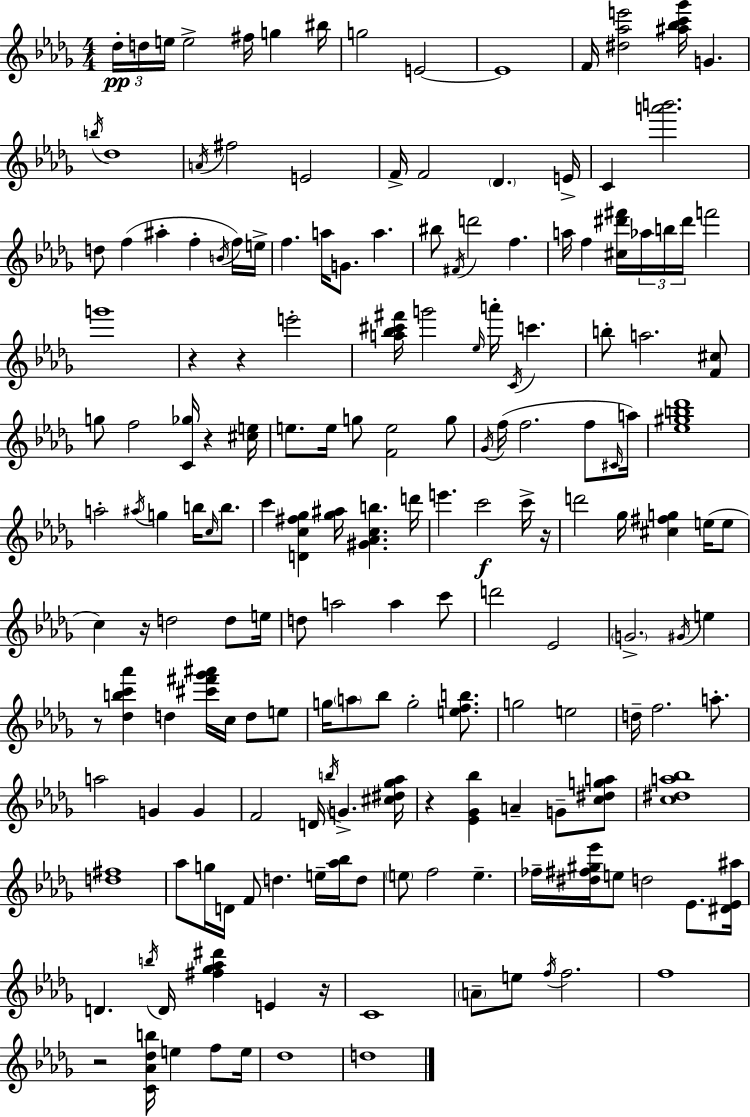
{
  \clef treble
  \numericTimeSignature
  \time 4/4
  \key bes \minor
  \tuplet 3/2 { des''16-.\pp d''16 e''16 } e''2-> fis''16 g''4 bis''16 | g''2 e'2~ | e'1 | f'16 <dis'' aes'' e'''>2 <ais'' bes'' c''' ges'''>16 g'4. | \break \acciaccatura { b''16 } des''1 | \acciaccatura { a'16 } fis''2 e'2 | f'16-> f'2 \parenthesize des'4. e'16-> | c'4 <a''' b'''>2. | \break d''8 f''4( ais''4-. f''4-. \acciaccatura { b'16 }) f''16 e''16-> | f''4. a''16 g'8. a''4. | bis''8 \acciaccatura { fis'16 } d'''2 f''4. | a''16 f''4 <cis'' dis''' fis'''>16 \tuplet 3/2 { aes''16 b''16 dis'''16 } f'''2 | \break g'''1 | r4 r4 e'''2-. | <a'' bes'' cis''' fis'''>16 g'''2 \grace { ees''16 } a'''16-. \acciaccatura { c'16 } c'''4. | b''8-. a''2. <f' cis''>8 | \break g''8 f''2 <c' ges''>16 r4 <cis'' e''>16 | e''8. e''16 g''8 <f' e''>2 g''8 | \acciaccatura { ges'16 } f''16( f''2. f''8 \grace { cis'16 } a''16) | <ees'' gis'' b'' des'''>1 | \break a''2-. \acciaccatura { ais''16 } g''4 b''16 \grace { c''16 } b''8. | c'''4 <d' c'' fis'' ges''>4 <ges'' ais''>16 <gis' aes' c'' b''>4. d'''16 | e'''4. c'''2\f c'''16-> r16 | d'''2 ges''16 <cis'' fis'' g''>4 e''16( e''8 | \break c''4) r16 d''2 d''8 e''16 | d''8 a''2 a''4 c'''8 | d'''2 ees'2 | \parenthesize g'2.-> \acciaccatura { gis'16 } e''4 | \break r8 <des'' b'' c''' aes'''>4 d''4 <cis''' fis''' ges''' ais'''>16 c''16 d''8 e''8 | g''16 \parenthesize a''8 bes''8 g''2-. <e'' f'' b''>8. | g''2 e''2 | d''16-- f''2. a''8.-. | \break a''2 g'4 g'4 | f'2 d'16 \acciaccatura { b''16 } g'4.-> <cis'' dis'' ges'' aes''>16 | r4 <ees' ges' bes''>4 a'4-- g'8-- <c'' dis'' g'' a''>8 | <c'' dis'' a'' bes''>1 | \break <d'' fis''>1 | aes''8 g''16 d'16 f'8 d''4. e''16-- <aes'' bes''>16 d''8 | \parenthesize e''8 f''2 e''4.-- | fes''16-- <dis'' fis'' gis'' ees'''>16 e''8 d''2 ees'8. <dis' ees' ais''>16 | \break d'4. \acciaccatura { b''16 } d'16 <fis'' ges'' aes'' dis'''>4 e'4 r16 | c'1 | \parenthesize a'8-- e''8 \acciaccatura { f''16 } f''2. | f''1 | \break r2 <c' aes' des'' b''>16 e''4 f''8 e''16 | des''1 | d''1 | \bar "|."
}